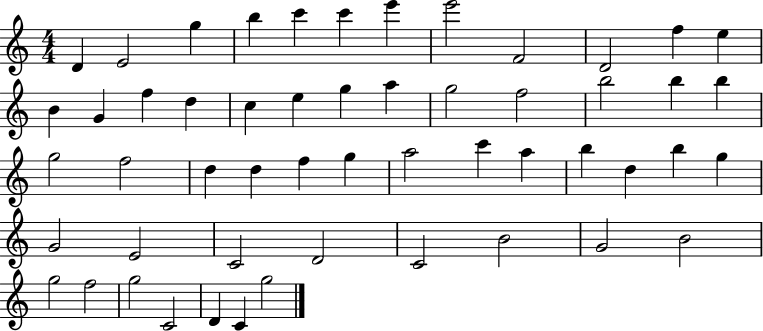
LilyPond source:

{
  \clef treble
  \numericTimeSignature
  \time 4/4
  \key c \major
  d'4 e'2 g''4 | b''4 c'''4 c'''4 e'''4 | e'''2 f'2 | d'2 f''4 e''4 | \break b'4 g'4 f''4 d''4 | c''4 e''4 g''4 a''4 | g''2 f''2 | b''2 b''4 b''4 | \break g''2 f''2 | d''4 d''4 f''4 g''4 | a''2 c'''4 a''4 | b''4 d''4 b''4 g''4 | \break g'2 e'2 | c'2 d'2 | c'2 b'2 | g'2 b'2 | \break g''2 f''2 | g''2 c'2 | d'4 c'4 g''2 | \bar "|."
}